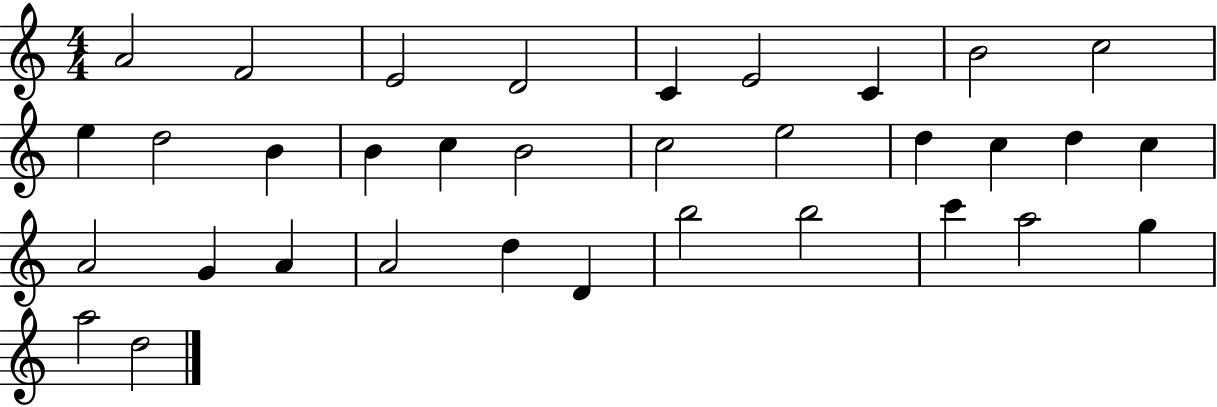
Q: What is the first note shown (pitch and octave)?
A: A4